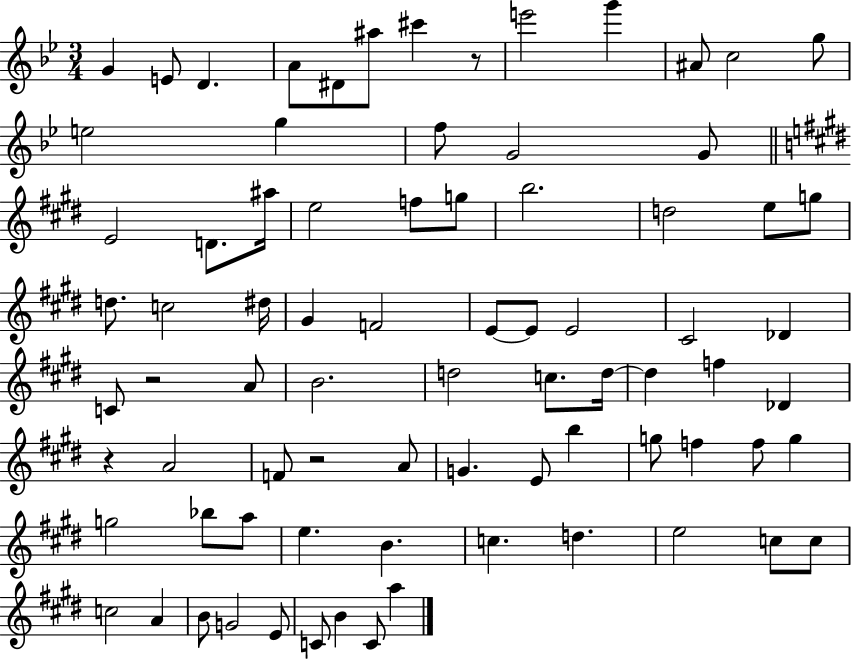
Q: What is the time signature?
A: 3/4